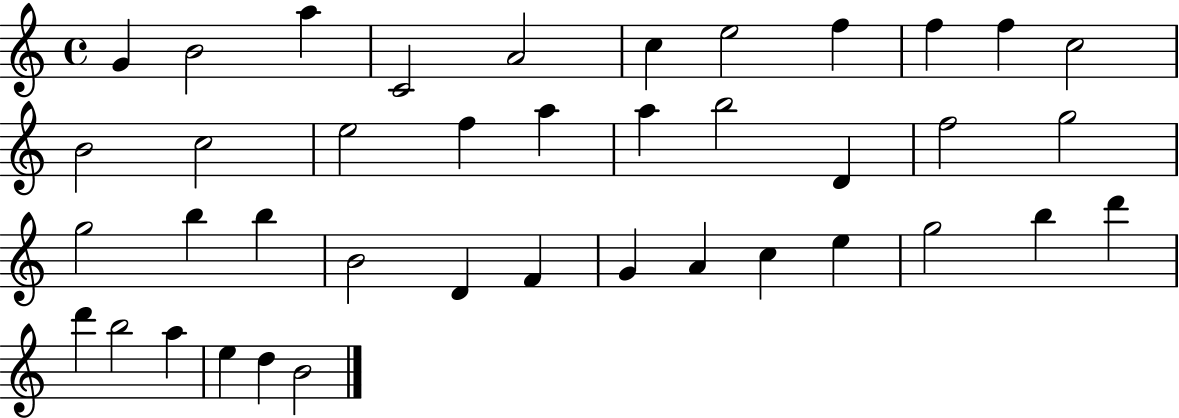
X:1
T:
M:C
L:1/8
K:C
G2 B4 a2 | C4 A4 | c2 e4 f2 | f2 f2 c4 |
B4 c4 | e4 f2 a2 | a2 b4 D2 | f4 g4 |
g4 b2 b2 | B4 D2 F2 | G2 A2 c2 e2 | g4 b2 d'2 |
d'2 b4 a2 | e2 d2 B4 |]